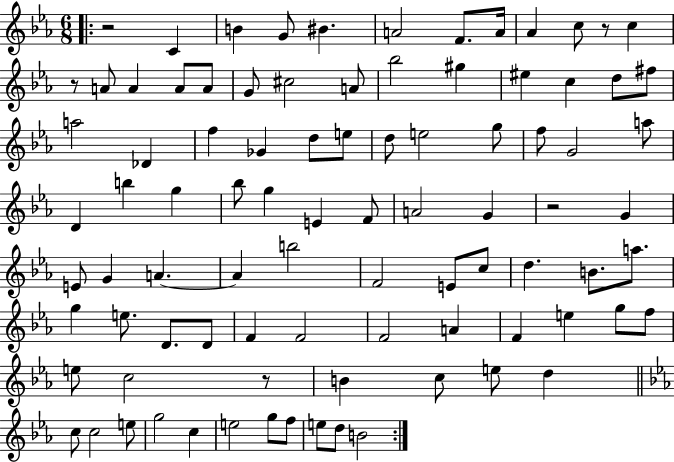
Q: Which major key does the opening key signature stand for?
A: Eb major